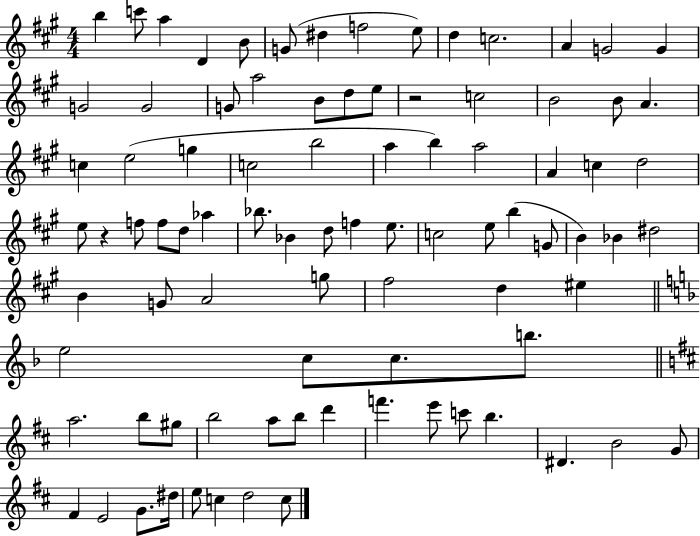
B5/q C6/e A5/q D4/q B4/e G4/e D#5/q F5/h E5/e D5/q C5/h. A4/q G4/h G4/q G4/h G4/h G4/e A5/h B4/e D5/e E5/e R/h C5/h B4/h B4/e A4/q. C5/q E5/h G5/q C5/h B5/h A5/q B5/q A5/h A4/q C5/q D5/h E5/e R/q F5/e F5/e D5/e Ab5/q Bb5/e. Bb4/q D5/e F5/q E5/e. C5/h E5/e B5/q G4/e B4/q Bb4/q D#5/h B4/q G4/e A4/h G5/e F#5/h D5/q E#5/q E5/h C5/e C5/e. B5/e. A5/h. B5/e G#5/e B5/h A5/e B5/e D6/q F6/q. E6/e C6/e B5/q. D#4/q. B4/h G4/e F#4/q E4/h G4/e. D#5/s E5/e C5/q D5/h C5/e